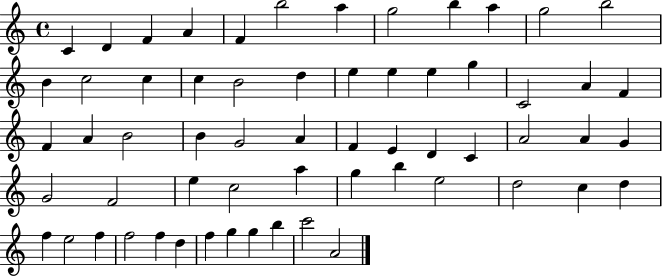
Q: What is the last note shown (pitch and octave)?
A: A4